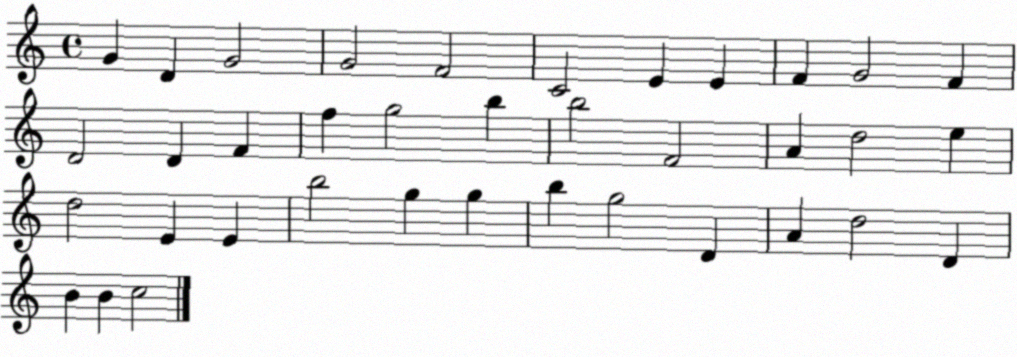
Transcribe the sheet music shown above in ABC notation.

X:1
T:
M:C
L:1/8
K:C
G2 D2 G4 | G4 F4 | C4 E2 E2 | F2 G4 F2 |
D4 D2 F2 | f2 g4 b2 | b4 F4 | A2 d4 e2 |
d4 E2 E2 | b4 g2 g2 | b2 g4 D2 | A2 d4 D2 |
B2 B2 c4 |]